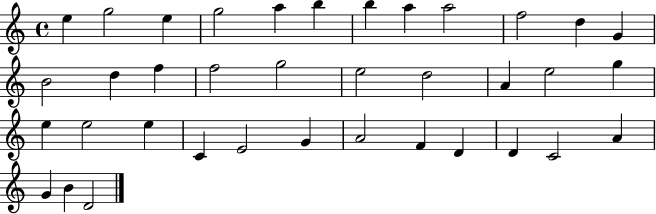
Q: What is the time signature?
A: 4/4